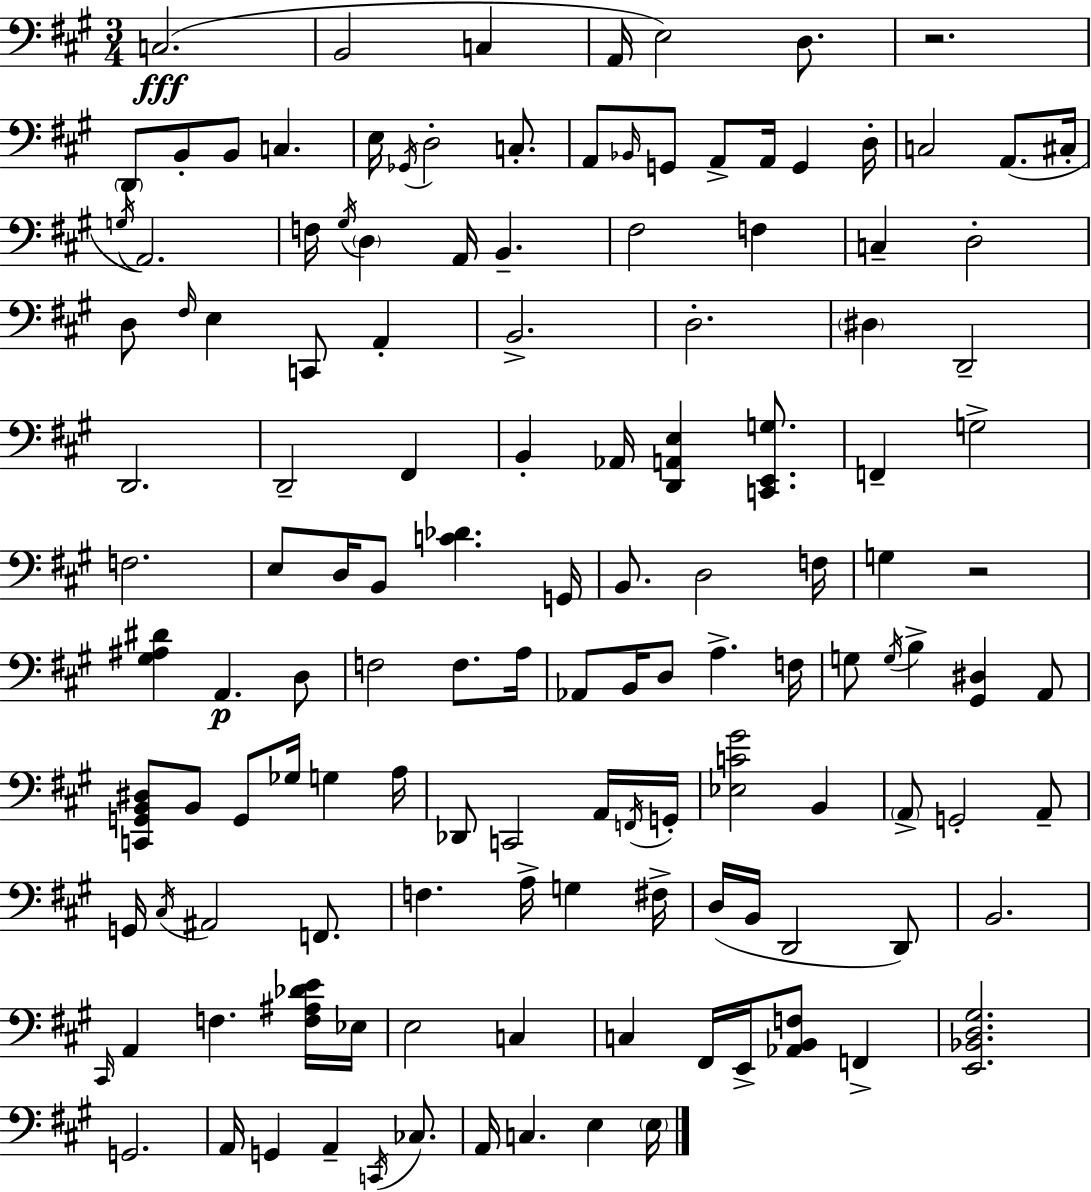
{
  \clef bass
  \numericTimeSignature
  \time 3/4
  \key a \major
  c2.(\fff | b,2 c4 | a,16 e2) d8. | r2. | \break \parenthesize d,8 b,8-. b,8 c4. | e16 \acciaccatura { ges,16 } d2-. c8.-. | a,8 \grace { bes,16 } g,8 a,8-> a,16 g,4 d16-. | c2 a,8.( cis16-. | \break \acciaccatura { g16 } a,2.) | f16 \acciaccatura { gis16 } \parenthesize d4 a,16 b,4.-- | fis2 f4 | c4-- d2-. | \break d8 \grace { fis16 } e4 c,8 a,4-. | b,2.-> | d2.-. | \parenthesize dis4 d,2-- | \break d,2. | d,2-- fis,4 | b,4-. aes,16 <d, a, e>4 <c, e, g>8. | f,4-- g2-> | \break f2. | e8 d16 b,8 <c' des'>4. g,16 | b,8. d2 f16 | g4 r2 | \break <gis ais dis'>4 a,4.\p d8 | f2 f8. a16 | aes,8 b,16 d8 a4.-> f16 | g8 \acciaccatura { g16 } b4-> <gis, dis>4 a,8 | \break <c, g, b, dis>8 b,8 g,8 ges16 g4 a16 | des,8 c,2 a,16 \acciaccatura { f,16 } g,16-. | <ees c' gis'>2 b,4 | \parenthesize a,8-> g,2-. a,8-- | \break g,16 \acciaccatura { cis16 } ais,2 f,8. | f4. a16-> g4 fis16-> | d16( b,16 d,2 d,8) | b,2. | \break \grace { cis,16 } a,4 f4. <f ais des' e'>16 ees16 | e2 c4 | c4 fis,16 e,16-> <aes, b, f>8 f,4-> | <e, bes, d gis>2. | \break g,2. | a,16 g,4 a,4-- \acciaccatura { c,16 } ces8. | a,16 c4. e4 \parenthesize e16 | \bar "|."
}